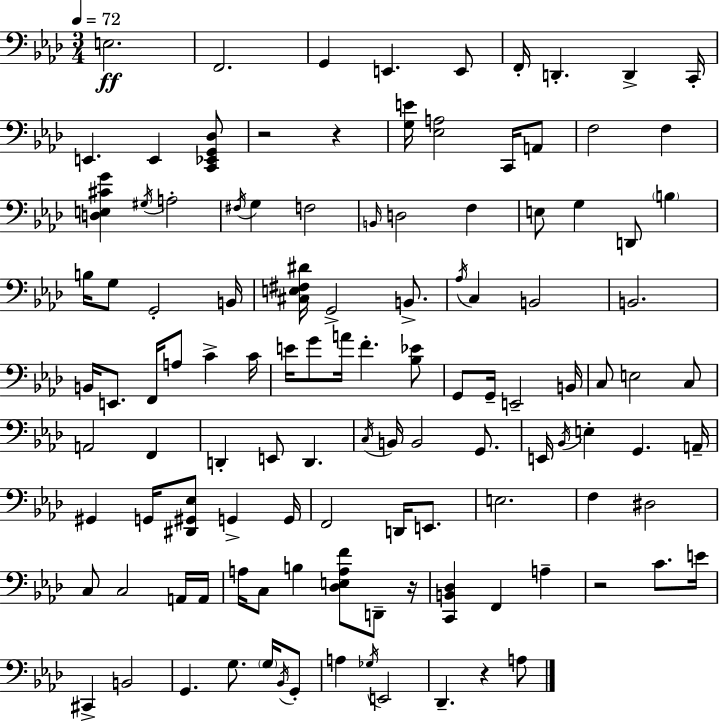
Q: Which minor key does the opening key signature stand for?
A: F minor